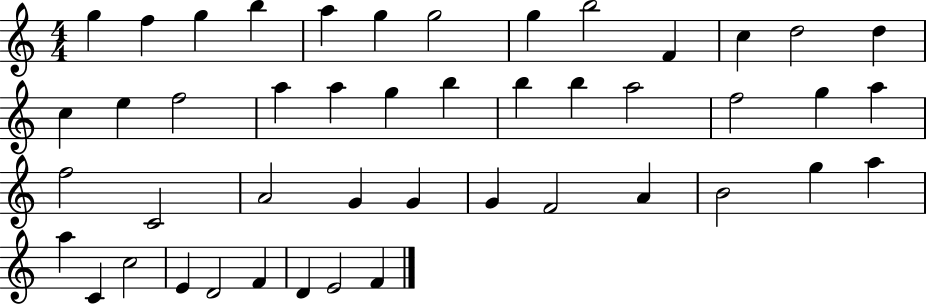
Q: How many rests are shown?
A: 0